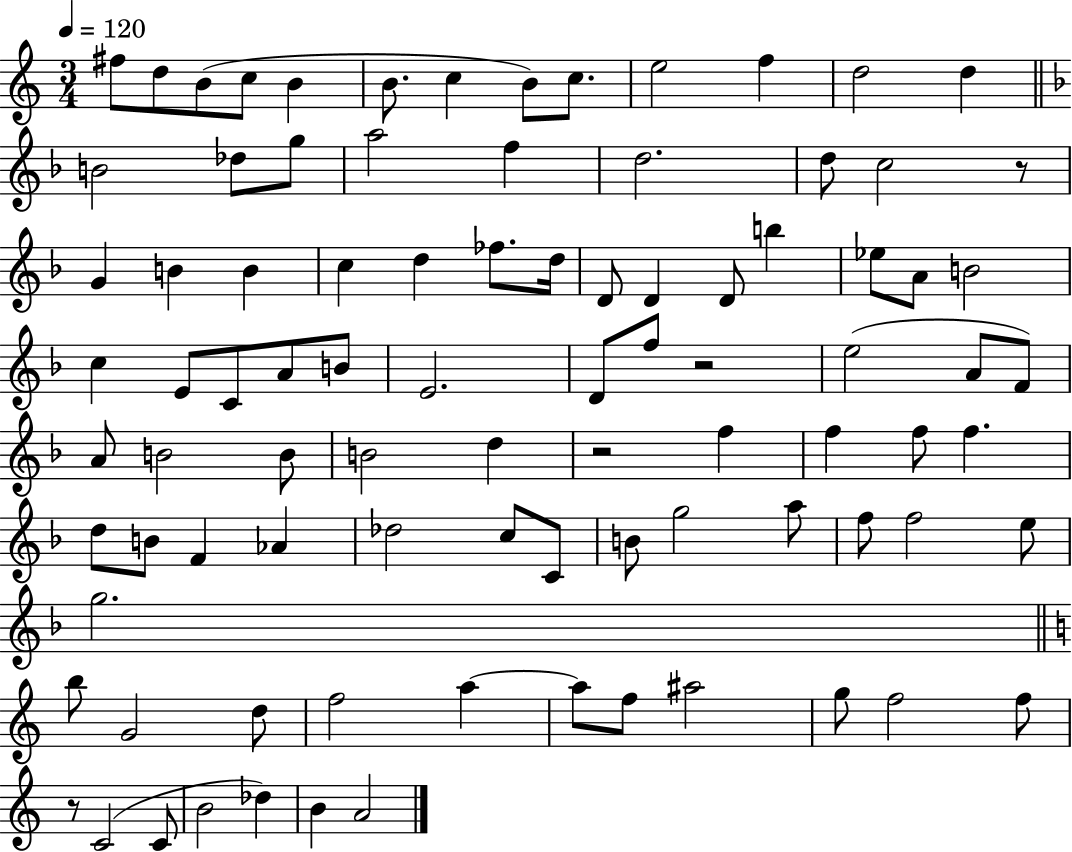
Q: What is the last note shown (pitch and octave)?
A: A4